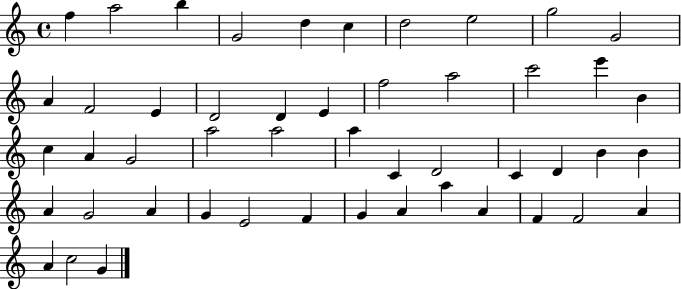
F5/q A5/h B5/q G4/h D5/q C5/q D5/h E5/h G5/h G4/h A4/q F4/h E4/q D4/h D4/q E4/q F5/h A5/h C6/h E6/q B4/q C5/q A4/q G4/h A5/h A5/h A5/q C4/q D4/h C4/q D4/q B4/q B4/q A4/q G4/h A4/q G4/q E4/h F4/q G4/q A4/q A5/q A4/q F4/q F4/h A4/q A4/q C5/h G4/q